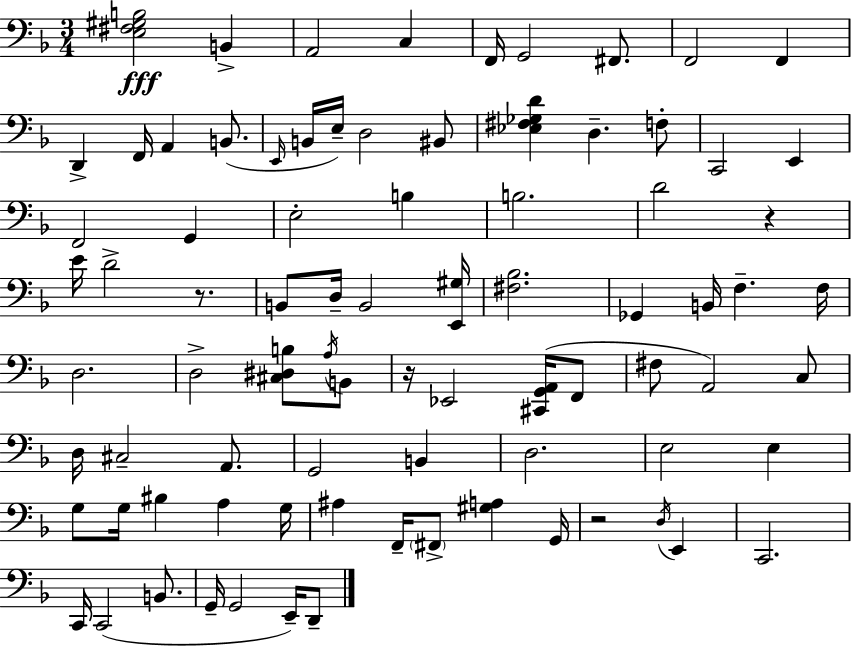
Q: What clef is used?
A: bass